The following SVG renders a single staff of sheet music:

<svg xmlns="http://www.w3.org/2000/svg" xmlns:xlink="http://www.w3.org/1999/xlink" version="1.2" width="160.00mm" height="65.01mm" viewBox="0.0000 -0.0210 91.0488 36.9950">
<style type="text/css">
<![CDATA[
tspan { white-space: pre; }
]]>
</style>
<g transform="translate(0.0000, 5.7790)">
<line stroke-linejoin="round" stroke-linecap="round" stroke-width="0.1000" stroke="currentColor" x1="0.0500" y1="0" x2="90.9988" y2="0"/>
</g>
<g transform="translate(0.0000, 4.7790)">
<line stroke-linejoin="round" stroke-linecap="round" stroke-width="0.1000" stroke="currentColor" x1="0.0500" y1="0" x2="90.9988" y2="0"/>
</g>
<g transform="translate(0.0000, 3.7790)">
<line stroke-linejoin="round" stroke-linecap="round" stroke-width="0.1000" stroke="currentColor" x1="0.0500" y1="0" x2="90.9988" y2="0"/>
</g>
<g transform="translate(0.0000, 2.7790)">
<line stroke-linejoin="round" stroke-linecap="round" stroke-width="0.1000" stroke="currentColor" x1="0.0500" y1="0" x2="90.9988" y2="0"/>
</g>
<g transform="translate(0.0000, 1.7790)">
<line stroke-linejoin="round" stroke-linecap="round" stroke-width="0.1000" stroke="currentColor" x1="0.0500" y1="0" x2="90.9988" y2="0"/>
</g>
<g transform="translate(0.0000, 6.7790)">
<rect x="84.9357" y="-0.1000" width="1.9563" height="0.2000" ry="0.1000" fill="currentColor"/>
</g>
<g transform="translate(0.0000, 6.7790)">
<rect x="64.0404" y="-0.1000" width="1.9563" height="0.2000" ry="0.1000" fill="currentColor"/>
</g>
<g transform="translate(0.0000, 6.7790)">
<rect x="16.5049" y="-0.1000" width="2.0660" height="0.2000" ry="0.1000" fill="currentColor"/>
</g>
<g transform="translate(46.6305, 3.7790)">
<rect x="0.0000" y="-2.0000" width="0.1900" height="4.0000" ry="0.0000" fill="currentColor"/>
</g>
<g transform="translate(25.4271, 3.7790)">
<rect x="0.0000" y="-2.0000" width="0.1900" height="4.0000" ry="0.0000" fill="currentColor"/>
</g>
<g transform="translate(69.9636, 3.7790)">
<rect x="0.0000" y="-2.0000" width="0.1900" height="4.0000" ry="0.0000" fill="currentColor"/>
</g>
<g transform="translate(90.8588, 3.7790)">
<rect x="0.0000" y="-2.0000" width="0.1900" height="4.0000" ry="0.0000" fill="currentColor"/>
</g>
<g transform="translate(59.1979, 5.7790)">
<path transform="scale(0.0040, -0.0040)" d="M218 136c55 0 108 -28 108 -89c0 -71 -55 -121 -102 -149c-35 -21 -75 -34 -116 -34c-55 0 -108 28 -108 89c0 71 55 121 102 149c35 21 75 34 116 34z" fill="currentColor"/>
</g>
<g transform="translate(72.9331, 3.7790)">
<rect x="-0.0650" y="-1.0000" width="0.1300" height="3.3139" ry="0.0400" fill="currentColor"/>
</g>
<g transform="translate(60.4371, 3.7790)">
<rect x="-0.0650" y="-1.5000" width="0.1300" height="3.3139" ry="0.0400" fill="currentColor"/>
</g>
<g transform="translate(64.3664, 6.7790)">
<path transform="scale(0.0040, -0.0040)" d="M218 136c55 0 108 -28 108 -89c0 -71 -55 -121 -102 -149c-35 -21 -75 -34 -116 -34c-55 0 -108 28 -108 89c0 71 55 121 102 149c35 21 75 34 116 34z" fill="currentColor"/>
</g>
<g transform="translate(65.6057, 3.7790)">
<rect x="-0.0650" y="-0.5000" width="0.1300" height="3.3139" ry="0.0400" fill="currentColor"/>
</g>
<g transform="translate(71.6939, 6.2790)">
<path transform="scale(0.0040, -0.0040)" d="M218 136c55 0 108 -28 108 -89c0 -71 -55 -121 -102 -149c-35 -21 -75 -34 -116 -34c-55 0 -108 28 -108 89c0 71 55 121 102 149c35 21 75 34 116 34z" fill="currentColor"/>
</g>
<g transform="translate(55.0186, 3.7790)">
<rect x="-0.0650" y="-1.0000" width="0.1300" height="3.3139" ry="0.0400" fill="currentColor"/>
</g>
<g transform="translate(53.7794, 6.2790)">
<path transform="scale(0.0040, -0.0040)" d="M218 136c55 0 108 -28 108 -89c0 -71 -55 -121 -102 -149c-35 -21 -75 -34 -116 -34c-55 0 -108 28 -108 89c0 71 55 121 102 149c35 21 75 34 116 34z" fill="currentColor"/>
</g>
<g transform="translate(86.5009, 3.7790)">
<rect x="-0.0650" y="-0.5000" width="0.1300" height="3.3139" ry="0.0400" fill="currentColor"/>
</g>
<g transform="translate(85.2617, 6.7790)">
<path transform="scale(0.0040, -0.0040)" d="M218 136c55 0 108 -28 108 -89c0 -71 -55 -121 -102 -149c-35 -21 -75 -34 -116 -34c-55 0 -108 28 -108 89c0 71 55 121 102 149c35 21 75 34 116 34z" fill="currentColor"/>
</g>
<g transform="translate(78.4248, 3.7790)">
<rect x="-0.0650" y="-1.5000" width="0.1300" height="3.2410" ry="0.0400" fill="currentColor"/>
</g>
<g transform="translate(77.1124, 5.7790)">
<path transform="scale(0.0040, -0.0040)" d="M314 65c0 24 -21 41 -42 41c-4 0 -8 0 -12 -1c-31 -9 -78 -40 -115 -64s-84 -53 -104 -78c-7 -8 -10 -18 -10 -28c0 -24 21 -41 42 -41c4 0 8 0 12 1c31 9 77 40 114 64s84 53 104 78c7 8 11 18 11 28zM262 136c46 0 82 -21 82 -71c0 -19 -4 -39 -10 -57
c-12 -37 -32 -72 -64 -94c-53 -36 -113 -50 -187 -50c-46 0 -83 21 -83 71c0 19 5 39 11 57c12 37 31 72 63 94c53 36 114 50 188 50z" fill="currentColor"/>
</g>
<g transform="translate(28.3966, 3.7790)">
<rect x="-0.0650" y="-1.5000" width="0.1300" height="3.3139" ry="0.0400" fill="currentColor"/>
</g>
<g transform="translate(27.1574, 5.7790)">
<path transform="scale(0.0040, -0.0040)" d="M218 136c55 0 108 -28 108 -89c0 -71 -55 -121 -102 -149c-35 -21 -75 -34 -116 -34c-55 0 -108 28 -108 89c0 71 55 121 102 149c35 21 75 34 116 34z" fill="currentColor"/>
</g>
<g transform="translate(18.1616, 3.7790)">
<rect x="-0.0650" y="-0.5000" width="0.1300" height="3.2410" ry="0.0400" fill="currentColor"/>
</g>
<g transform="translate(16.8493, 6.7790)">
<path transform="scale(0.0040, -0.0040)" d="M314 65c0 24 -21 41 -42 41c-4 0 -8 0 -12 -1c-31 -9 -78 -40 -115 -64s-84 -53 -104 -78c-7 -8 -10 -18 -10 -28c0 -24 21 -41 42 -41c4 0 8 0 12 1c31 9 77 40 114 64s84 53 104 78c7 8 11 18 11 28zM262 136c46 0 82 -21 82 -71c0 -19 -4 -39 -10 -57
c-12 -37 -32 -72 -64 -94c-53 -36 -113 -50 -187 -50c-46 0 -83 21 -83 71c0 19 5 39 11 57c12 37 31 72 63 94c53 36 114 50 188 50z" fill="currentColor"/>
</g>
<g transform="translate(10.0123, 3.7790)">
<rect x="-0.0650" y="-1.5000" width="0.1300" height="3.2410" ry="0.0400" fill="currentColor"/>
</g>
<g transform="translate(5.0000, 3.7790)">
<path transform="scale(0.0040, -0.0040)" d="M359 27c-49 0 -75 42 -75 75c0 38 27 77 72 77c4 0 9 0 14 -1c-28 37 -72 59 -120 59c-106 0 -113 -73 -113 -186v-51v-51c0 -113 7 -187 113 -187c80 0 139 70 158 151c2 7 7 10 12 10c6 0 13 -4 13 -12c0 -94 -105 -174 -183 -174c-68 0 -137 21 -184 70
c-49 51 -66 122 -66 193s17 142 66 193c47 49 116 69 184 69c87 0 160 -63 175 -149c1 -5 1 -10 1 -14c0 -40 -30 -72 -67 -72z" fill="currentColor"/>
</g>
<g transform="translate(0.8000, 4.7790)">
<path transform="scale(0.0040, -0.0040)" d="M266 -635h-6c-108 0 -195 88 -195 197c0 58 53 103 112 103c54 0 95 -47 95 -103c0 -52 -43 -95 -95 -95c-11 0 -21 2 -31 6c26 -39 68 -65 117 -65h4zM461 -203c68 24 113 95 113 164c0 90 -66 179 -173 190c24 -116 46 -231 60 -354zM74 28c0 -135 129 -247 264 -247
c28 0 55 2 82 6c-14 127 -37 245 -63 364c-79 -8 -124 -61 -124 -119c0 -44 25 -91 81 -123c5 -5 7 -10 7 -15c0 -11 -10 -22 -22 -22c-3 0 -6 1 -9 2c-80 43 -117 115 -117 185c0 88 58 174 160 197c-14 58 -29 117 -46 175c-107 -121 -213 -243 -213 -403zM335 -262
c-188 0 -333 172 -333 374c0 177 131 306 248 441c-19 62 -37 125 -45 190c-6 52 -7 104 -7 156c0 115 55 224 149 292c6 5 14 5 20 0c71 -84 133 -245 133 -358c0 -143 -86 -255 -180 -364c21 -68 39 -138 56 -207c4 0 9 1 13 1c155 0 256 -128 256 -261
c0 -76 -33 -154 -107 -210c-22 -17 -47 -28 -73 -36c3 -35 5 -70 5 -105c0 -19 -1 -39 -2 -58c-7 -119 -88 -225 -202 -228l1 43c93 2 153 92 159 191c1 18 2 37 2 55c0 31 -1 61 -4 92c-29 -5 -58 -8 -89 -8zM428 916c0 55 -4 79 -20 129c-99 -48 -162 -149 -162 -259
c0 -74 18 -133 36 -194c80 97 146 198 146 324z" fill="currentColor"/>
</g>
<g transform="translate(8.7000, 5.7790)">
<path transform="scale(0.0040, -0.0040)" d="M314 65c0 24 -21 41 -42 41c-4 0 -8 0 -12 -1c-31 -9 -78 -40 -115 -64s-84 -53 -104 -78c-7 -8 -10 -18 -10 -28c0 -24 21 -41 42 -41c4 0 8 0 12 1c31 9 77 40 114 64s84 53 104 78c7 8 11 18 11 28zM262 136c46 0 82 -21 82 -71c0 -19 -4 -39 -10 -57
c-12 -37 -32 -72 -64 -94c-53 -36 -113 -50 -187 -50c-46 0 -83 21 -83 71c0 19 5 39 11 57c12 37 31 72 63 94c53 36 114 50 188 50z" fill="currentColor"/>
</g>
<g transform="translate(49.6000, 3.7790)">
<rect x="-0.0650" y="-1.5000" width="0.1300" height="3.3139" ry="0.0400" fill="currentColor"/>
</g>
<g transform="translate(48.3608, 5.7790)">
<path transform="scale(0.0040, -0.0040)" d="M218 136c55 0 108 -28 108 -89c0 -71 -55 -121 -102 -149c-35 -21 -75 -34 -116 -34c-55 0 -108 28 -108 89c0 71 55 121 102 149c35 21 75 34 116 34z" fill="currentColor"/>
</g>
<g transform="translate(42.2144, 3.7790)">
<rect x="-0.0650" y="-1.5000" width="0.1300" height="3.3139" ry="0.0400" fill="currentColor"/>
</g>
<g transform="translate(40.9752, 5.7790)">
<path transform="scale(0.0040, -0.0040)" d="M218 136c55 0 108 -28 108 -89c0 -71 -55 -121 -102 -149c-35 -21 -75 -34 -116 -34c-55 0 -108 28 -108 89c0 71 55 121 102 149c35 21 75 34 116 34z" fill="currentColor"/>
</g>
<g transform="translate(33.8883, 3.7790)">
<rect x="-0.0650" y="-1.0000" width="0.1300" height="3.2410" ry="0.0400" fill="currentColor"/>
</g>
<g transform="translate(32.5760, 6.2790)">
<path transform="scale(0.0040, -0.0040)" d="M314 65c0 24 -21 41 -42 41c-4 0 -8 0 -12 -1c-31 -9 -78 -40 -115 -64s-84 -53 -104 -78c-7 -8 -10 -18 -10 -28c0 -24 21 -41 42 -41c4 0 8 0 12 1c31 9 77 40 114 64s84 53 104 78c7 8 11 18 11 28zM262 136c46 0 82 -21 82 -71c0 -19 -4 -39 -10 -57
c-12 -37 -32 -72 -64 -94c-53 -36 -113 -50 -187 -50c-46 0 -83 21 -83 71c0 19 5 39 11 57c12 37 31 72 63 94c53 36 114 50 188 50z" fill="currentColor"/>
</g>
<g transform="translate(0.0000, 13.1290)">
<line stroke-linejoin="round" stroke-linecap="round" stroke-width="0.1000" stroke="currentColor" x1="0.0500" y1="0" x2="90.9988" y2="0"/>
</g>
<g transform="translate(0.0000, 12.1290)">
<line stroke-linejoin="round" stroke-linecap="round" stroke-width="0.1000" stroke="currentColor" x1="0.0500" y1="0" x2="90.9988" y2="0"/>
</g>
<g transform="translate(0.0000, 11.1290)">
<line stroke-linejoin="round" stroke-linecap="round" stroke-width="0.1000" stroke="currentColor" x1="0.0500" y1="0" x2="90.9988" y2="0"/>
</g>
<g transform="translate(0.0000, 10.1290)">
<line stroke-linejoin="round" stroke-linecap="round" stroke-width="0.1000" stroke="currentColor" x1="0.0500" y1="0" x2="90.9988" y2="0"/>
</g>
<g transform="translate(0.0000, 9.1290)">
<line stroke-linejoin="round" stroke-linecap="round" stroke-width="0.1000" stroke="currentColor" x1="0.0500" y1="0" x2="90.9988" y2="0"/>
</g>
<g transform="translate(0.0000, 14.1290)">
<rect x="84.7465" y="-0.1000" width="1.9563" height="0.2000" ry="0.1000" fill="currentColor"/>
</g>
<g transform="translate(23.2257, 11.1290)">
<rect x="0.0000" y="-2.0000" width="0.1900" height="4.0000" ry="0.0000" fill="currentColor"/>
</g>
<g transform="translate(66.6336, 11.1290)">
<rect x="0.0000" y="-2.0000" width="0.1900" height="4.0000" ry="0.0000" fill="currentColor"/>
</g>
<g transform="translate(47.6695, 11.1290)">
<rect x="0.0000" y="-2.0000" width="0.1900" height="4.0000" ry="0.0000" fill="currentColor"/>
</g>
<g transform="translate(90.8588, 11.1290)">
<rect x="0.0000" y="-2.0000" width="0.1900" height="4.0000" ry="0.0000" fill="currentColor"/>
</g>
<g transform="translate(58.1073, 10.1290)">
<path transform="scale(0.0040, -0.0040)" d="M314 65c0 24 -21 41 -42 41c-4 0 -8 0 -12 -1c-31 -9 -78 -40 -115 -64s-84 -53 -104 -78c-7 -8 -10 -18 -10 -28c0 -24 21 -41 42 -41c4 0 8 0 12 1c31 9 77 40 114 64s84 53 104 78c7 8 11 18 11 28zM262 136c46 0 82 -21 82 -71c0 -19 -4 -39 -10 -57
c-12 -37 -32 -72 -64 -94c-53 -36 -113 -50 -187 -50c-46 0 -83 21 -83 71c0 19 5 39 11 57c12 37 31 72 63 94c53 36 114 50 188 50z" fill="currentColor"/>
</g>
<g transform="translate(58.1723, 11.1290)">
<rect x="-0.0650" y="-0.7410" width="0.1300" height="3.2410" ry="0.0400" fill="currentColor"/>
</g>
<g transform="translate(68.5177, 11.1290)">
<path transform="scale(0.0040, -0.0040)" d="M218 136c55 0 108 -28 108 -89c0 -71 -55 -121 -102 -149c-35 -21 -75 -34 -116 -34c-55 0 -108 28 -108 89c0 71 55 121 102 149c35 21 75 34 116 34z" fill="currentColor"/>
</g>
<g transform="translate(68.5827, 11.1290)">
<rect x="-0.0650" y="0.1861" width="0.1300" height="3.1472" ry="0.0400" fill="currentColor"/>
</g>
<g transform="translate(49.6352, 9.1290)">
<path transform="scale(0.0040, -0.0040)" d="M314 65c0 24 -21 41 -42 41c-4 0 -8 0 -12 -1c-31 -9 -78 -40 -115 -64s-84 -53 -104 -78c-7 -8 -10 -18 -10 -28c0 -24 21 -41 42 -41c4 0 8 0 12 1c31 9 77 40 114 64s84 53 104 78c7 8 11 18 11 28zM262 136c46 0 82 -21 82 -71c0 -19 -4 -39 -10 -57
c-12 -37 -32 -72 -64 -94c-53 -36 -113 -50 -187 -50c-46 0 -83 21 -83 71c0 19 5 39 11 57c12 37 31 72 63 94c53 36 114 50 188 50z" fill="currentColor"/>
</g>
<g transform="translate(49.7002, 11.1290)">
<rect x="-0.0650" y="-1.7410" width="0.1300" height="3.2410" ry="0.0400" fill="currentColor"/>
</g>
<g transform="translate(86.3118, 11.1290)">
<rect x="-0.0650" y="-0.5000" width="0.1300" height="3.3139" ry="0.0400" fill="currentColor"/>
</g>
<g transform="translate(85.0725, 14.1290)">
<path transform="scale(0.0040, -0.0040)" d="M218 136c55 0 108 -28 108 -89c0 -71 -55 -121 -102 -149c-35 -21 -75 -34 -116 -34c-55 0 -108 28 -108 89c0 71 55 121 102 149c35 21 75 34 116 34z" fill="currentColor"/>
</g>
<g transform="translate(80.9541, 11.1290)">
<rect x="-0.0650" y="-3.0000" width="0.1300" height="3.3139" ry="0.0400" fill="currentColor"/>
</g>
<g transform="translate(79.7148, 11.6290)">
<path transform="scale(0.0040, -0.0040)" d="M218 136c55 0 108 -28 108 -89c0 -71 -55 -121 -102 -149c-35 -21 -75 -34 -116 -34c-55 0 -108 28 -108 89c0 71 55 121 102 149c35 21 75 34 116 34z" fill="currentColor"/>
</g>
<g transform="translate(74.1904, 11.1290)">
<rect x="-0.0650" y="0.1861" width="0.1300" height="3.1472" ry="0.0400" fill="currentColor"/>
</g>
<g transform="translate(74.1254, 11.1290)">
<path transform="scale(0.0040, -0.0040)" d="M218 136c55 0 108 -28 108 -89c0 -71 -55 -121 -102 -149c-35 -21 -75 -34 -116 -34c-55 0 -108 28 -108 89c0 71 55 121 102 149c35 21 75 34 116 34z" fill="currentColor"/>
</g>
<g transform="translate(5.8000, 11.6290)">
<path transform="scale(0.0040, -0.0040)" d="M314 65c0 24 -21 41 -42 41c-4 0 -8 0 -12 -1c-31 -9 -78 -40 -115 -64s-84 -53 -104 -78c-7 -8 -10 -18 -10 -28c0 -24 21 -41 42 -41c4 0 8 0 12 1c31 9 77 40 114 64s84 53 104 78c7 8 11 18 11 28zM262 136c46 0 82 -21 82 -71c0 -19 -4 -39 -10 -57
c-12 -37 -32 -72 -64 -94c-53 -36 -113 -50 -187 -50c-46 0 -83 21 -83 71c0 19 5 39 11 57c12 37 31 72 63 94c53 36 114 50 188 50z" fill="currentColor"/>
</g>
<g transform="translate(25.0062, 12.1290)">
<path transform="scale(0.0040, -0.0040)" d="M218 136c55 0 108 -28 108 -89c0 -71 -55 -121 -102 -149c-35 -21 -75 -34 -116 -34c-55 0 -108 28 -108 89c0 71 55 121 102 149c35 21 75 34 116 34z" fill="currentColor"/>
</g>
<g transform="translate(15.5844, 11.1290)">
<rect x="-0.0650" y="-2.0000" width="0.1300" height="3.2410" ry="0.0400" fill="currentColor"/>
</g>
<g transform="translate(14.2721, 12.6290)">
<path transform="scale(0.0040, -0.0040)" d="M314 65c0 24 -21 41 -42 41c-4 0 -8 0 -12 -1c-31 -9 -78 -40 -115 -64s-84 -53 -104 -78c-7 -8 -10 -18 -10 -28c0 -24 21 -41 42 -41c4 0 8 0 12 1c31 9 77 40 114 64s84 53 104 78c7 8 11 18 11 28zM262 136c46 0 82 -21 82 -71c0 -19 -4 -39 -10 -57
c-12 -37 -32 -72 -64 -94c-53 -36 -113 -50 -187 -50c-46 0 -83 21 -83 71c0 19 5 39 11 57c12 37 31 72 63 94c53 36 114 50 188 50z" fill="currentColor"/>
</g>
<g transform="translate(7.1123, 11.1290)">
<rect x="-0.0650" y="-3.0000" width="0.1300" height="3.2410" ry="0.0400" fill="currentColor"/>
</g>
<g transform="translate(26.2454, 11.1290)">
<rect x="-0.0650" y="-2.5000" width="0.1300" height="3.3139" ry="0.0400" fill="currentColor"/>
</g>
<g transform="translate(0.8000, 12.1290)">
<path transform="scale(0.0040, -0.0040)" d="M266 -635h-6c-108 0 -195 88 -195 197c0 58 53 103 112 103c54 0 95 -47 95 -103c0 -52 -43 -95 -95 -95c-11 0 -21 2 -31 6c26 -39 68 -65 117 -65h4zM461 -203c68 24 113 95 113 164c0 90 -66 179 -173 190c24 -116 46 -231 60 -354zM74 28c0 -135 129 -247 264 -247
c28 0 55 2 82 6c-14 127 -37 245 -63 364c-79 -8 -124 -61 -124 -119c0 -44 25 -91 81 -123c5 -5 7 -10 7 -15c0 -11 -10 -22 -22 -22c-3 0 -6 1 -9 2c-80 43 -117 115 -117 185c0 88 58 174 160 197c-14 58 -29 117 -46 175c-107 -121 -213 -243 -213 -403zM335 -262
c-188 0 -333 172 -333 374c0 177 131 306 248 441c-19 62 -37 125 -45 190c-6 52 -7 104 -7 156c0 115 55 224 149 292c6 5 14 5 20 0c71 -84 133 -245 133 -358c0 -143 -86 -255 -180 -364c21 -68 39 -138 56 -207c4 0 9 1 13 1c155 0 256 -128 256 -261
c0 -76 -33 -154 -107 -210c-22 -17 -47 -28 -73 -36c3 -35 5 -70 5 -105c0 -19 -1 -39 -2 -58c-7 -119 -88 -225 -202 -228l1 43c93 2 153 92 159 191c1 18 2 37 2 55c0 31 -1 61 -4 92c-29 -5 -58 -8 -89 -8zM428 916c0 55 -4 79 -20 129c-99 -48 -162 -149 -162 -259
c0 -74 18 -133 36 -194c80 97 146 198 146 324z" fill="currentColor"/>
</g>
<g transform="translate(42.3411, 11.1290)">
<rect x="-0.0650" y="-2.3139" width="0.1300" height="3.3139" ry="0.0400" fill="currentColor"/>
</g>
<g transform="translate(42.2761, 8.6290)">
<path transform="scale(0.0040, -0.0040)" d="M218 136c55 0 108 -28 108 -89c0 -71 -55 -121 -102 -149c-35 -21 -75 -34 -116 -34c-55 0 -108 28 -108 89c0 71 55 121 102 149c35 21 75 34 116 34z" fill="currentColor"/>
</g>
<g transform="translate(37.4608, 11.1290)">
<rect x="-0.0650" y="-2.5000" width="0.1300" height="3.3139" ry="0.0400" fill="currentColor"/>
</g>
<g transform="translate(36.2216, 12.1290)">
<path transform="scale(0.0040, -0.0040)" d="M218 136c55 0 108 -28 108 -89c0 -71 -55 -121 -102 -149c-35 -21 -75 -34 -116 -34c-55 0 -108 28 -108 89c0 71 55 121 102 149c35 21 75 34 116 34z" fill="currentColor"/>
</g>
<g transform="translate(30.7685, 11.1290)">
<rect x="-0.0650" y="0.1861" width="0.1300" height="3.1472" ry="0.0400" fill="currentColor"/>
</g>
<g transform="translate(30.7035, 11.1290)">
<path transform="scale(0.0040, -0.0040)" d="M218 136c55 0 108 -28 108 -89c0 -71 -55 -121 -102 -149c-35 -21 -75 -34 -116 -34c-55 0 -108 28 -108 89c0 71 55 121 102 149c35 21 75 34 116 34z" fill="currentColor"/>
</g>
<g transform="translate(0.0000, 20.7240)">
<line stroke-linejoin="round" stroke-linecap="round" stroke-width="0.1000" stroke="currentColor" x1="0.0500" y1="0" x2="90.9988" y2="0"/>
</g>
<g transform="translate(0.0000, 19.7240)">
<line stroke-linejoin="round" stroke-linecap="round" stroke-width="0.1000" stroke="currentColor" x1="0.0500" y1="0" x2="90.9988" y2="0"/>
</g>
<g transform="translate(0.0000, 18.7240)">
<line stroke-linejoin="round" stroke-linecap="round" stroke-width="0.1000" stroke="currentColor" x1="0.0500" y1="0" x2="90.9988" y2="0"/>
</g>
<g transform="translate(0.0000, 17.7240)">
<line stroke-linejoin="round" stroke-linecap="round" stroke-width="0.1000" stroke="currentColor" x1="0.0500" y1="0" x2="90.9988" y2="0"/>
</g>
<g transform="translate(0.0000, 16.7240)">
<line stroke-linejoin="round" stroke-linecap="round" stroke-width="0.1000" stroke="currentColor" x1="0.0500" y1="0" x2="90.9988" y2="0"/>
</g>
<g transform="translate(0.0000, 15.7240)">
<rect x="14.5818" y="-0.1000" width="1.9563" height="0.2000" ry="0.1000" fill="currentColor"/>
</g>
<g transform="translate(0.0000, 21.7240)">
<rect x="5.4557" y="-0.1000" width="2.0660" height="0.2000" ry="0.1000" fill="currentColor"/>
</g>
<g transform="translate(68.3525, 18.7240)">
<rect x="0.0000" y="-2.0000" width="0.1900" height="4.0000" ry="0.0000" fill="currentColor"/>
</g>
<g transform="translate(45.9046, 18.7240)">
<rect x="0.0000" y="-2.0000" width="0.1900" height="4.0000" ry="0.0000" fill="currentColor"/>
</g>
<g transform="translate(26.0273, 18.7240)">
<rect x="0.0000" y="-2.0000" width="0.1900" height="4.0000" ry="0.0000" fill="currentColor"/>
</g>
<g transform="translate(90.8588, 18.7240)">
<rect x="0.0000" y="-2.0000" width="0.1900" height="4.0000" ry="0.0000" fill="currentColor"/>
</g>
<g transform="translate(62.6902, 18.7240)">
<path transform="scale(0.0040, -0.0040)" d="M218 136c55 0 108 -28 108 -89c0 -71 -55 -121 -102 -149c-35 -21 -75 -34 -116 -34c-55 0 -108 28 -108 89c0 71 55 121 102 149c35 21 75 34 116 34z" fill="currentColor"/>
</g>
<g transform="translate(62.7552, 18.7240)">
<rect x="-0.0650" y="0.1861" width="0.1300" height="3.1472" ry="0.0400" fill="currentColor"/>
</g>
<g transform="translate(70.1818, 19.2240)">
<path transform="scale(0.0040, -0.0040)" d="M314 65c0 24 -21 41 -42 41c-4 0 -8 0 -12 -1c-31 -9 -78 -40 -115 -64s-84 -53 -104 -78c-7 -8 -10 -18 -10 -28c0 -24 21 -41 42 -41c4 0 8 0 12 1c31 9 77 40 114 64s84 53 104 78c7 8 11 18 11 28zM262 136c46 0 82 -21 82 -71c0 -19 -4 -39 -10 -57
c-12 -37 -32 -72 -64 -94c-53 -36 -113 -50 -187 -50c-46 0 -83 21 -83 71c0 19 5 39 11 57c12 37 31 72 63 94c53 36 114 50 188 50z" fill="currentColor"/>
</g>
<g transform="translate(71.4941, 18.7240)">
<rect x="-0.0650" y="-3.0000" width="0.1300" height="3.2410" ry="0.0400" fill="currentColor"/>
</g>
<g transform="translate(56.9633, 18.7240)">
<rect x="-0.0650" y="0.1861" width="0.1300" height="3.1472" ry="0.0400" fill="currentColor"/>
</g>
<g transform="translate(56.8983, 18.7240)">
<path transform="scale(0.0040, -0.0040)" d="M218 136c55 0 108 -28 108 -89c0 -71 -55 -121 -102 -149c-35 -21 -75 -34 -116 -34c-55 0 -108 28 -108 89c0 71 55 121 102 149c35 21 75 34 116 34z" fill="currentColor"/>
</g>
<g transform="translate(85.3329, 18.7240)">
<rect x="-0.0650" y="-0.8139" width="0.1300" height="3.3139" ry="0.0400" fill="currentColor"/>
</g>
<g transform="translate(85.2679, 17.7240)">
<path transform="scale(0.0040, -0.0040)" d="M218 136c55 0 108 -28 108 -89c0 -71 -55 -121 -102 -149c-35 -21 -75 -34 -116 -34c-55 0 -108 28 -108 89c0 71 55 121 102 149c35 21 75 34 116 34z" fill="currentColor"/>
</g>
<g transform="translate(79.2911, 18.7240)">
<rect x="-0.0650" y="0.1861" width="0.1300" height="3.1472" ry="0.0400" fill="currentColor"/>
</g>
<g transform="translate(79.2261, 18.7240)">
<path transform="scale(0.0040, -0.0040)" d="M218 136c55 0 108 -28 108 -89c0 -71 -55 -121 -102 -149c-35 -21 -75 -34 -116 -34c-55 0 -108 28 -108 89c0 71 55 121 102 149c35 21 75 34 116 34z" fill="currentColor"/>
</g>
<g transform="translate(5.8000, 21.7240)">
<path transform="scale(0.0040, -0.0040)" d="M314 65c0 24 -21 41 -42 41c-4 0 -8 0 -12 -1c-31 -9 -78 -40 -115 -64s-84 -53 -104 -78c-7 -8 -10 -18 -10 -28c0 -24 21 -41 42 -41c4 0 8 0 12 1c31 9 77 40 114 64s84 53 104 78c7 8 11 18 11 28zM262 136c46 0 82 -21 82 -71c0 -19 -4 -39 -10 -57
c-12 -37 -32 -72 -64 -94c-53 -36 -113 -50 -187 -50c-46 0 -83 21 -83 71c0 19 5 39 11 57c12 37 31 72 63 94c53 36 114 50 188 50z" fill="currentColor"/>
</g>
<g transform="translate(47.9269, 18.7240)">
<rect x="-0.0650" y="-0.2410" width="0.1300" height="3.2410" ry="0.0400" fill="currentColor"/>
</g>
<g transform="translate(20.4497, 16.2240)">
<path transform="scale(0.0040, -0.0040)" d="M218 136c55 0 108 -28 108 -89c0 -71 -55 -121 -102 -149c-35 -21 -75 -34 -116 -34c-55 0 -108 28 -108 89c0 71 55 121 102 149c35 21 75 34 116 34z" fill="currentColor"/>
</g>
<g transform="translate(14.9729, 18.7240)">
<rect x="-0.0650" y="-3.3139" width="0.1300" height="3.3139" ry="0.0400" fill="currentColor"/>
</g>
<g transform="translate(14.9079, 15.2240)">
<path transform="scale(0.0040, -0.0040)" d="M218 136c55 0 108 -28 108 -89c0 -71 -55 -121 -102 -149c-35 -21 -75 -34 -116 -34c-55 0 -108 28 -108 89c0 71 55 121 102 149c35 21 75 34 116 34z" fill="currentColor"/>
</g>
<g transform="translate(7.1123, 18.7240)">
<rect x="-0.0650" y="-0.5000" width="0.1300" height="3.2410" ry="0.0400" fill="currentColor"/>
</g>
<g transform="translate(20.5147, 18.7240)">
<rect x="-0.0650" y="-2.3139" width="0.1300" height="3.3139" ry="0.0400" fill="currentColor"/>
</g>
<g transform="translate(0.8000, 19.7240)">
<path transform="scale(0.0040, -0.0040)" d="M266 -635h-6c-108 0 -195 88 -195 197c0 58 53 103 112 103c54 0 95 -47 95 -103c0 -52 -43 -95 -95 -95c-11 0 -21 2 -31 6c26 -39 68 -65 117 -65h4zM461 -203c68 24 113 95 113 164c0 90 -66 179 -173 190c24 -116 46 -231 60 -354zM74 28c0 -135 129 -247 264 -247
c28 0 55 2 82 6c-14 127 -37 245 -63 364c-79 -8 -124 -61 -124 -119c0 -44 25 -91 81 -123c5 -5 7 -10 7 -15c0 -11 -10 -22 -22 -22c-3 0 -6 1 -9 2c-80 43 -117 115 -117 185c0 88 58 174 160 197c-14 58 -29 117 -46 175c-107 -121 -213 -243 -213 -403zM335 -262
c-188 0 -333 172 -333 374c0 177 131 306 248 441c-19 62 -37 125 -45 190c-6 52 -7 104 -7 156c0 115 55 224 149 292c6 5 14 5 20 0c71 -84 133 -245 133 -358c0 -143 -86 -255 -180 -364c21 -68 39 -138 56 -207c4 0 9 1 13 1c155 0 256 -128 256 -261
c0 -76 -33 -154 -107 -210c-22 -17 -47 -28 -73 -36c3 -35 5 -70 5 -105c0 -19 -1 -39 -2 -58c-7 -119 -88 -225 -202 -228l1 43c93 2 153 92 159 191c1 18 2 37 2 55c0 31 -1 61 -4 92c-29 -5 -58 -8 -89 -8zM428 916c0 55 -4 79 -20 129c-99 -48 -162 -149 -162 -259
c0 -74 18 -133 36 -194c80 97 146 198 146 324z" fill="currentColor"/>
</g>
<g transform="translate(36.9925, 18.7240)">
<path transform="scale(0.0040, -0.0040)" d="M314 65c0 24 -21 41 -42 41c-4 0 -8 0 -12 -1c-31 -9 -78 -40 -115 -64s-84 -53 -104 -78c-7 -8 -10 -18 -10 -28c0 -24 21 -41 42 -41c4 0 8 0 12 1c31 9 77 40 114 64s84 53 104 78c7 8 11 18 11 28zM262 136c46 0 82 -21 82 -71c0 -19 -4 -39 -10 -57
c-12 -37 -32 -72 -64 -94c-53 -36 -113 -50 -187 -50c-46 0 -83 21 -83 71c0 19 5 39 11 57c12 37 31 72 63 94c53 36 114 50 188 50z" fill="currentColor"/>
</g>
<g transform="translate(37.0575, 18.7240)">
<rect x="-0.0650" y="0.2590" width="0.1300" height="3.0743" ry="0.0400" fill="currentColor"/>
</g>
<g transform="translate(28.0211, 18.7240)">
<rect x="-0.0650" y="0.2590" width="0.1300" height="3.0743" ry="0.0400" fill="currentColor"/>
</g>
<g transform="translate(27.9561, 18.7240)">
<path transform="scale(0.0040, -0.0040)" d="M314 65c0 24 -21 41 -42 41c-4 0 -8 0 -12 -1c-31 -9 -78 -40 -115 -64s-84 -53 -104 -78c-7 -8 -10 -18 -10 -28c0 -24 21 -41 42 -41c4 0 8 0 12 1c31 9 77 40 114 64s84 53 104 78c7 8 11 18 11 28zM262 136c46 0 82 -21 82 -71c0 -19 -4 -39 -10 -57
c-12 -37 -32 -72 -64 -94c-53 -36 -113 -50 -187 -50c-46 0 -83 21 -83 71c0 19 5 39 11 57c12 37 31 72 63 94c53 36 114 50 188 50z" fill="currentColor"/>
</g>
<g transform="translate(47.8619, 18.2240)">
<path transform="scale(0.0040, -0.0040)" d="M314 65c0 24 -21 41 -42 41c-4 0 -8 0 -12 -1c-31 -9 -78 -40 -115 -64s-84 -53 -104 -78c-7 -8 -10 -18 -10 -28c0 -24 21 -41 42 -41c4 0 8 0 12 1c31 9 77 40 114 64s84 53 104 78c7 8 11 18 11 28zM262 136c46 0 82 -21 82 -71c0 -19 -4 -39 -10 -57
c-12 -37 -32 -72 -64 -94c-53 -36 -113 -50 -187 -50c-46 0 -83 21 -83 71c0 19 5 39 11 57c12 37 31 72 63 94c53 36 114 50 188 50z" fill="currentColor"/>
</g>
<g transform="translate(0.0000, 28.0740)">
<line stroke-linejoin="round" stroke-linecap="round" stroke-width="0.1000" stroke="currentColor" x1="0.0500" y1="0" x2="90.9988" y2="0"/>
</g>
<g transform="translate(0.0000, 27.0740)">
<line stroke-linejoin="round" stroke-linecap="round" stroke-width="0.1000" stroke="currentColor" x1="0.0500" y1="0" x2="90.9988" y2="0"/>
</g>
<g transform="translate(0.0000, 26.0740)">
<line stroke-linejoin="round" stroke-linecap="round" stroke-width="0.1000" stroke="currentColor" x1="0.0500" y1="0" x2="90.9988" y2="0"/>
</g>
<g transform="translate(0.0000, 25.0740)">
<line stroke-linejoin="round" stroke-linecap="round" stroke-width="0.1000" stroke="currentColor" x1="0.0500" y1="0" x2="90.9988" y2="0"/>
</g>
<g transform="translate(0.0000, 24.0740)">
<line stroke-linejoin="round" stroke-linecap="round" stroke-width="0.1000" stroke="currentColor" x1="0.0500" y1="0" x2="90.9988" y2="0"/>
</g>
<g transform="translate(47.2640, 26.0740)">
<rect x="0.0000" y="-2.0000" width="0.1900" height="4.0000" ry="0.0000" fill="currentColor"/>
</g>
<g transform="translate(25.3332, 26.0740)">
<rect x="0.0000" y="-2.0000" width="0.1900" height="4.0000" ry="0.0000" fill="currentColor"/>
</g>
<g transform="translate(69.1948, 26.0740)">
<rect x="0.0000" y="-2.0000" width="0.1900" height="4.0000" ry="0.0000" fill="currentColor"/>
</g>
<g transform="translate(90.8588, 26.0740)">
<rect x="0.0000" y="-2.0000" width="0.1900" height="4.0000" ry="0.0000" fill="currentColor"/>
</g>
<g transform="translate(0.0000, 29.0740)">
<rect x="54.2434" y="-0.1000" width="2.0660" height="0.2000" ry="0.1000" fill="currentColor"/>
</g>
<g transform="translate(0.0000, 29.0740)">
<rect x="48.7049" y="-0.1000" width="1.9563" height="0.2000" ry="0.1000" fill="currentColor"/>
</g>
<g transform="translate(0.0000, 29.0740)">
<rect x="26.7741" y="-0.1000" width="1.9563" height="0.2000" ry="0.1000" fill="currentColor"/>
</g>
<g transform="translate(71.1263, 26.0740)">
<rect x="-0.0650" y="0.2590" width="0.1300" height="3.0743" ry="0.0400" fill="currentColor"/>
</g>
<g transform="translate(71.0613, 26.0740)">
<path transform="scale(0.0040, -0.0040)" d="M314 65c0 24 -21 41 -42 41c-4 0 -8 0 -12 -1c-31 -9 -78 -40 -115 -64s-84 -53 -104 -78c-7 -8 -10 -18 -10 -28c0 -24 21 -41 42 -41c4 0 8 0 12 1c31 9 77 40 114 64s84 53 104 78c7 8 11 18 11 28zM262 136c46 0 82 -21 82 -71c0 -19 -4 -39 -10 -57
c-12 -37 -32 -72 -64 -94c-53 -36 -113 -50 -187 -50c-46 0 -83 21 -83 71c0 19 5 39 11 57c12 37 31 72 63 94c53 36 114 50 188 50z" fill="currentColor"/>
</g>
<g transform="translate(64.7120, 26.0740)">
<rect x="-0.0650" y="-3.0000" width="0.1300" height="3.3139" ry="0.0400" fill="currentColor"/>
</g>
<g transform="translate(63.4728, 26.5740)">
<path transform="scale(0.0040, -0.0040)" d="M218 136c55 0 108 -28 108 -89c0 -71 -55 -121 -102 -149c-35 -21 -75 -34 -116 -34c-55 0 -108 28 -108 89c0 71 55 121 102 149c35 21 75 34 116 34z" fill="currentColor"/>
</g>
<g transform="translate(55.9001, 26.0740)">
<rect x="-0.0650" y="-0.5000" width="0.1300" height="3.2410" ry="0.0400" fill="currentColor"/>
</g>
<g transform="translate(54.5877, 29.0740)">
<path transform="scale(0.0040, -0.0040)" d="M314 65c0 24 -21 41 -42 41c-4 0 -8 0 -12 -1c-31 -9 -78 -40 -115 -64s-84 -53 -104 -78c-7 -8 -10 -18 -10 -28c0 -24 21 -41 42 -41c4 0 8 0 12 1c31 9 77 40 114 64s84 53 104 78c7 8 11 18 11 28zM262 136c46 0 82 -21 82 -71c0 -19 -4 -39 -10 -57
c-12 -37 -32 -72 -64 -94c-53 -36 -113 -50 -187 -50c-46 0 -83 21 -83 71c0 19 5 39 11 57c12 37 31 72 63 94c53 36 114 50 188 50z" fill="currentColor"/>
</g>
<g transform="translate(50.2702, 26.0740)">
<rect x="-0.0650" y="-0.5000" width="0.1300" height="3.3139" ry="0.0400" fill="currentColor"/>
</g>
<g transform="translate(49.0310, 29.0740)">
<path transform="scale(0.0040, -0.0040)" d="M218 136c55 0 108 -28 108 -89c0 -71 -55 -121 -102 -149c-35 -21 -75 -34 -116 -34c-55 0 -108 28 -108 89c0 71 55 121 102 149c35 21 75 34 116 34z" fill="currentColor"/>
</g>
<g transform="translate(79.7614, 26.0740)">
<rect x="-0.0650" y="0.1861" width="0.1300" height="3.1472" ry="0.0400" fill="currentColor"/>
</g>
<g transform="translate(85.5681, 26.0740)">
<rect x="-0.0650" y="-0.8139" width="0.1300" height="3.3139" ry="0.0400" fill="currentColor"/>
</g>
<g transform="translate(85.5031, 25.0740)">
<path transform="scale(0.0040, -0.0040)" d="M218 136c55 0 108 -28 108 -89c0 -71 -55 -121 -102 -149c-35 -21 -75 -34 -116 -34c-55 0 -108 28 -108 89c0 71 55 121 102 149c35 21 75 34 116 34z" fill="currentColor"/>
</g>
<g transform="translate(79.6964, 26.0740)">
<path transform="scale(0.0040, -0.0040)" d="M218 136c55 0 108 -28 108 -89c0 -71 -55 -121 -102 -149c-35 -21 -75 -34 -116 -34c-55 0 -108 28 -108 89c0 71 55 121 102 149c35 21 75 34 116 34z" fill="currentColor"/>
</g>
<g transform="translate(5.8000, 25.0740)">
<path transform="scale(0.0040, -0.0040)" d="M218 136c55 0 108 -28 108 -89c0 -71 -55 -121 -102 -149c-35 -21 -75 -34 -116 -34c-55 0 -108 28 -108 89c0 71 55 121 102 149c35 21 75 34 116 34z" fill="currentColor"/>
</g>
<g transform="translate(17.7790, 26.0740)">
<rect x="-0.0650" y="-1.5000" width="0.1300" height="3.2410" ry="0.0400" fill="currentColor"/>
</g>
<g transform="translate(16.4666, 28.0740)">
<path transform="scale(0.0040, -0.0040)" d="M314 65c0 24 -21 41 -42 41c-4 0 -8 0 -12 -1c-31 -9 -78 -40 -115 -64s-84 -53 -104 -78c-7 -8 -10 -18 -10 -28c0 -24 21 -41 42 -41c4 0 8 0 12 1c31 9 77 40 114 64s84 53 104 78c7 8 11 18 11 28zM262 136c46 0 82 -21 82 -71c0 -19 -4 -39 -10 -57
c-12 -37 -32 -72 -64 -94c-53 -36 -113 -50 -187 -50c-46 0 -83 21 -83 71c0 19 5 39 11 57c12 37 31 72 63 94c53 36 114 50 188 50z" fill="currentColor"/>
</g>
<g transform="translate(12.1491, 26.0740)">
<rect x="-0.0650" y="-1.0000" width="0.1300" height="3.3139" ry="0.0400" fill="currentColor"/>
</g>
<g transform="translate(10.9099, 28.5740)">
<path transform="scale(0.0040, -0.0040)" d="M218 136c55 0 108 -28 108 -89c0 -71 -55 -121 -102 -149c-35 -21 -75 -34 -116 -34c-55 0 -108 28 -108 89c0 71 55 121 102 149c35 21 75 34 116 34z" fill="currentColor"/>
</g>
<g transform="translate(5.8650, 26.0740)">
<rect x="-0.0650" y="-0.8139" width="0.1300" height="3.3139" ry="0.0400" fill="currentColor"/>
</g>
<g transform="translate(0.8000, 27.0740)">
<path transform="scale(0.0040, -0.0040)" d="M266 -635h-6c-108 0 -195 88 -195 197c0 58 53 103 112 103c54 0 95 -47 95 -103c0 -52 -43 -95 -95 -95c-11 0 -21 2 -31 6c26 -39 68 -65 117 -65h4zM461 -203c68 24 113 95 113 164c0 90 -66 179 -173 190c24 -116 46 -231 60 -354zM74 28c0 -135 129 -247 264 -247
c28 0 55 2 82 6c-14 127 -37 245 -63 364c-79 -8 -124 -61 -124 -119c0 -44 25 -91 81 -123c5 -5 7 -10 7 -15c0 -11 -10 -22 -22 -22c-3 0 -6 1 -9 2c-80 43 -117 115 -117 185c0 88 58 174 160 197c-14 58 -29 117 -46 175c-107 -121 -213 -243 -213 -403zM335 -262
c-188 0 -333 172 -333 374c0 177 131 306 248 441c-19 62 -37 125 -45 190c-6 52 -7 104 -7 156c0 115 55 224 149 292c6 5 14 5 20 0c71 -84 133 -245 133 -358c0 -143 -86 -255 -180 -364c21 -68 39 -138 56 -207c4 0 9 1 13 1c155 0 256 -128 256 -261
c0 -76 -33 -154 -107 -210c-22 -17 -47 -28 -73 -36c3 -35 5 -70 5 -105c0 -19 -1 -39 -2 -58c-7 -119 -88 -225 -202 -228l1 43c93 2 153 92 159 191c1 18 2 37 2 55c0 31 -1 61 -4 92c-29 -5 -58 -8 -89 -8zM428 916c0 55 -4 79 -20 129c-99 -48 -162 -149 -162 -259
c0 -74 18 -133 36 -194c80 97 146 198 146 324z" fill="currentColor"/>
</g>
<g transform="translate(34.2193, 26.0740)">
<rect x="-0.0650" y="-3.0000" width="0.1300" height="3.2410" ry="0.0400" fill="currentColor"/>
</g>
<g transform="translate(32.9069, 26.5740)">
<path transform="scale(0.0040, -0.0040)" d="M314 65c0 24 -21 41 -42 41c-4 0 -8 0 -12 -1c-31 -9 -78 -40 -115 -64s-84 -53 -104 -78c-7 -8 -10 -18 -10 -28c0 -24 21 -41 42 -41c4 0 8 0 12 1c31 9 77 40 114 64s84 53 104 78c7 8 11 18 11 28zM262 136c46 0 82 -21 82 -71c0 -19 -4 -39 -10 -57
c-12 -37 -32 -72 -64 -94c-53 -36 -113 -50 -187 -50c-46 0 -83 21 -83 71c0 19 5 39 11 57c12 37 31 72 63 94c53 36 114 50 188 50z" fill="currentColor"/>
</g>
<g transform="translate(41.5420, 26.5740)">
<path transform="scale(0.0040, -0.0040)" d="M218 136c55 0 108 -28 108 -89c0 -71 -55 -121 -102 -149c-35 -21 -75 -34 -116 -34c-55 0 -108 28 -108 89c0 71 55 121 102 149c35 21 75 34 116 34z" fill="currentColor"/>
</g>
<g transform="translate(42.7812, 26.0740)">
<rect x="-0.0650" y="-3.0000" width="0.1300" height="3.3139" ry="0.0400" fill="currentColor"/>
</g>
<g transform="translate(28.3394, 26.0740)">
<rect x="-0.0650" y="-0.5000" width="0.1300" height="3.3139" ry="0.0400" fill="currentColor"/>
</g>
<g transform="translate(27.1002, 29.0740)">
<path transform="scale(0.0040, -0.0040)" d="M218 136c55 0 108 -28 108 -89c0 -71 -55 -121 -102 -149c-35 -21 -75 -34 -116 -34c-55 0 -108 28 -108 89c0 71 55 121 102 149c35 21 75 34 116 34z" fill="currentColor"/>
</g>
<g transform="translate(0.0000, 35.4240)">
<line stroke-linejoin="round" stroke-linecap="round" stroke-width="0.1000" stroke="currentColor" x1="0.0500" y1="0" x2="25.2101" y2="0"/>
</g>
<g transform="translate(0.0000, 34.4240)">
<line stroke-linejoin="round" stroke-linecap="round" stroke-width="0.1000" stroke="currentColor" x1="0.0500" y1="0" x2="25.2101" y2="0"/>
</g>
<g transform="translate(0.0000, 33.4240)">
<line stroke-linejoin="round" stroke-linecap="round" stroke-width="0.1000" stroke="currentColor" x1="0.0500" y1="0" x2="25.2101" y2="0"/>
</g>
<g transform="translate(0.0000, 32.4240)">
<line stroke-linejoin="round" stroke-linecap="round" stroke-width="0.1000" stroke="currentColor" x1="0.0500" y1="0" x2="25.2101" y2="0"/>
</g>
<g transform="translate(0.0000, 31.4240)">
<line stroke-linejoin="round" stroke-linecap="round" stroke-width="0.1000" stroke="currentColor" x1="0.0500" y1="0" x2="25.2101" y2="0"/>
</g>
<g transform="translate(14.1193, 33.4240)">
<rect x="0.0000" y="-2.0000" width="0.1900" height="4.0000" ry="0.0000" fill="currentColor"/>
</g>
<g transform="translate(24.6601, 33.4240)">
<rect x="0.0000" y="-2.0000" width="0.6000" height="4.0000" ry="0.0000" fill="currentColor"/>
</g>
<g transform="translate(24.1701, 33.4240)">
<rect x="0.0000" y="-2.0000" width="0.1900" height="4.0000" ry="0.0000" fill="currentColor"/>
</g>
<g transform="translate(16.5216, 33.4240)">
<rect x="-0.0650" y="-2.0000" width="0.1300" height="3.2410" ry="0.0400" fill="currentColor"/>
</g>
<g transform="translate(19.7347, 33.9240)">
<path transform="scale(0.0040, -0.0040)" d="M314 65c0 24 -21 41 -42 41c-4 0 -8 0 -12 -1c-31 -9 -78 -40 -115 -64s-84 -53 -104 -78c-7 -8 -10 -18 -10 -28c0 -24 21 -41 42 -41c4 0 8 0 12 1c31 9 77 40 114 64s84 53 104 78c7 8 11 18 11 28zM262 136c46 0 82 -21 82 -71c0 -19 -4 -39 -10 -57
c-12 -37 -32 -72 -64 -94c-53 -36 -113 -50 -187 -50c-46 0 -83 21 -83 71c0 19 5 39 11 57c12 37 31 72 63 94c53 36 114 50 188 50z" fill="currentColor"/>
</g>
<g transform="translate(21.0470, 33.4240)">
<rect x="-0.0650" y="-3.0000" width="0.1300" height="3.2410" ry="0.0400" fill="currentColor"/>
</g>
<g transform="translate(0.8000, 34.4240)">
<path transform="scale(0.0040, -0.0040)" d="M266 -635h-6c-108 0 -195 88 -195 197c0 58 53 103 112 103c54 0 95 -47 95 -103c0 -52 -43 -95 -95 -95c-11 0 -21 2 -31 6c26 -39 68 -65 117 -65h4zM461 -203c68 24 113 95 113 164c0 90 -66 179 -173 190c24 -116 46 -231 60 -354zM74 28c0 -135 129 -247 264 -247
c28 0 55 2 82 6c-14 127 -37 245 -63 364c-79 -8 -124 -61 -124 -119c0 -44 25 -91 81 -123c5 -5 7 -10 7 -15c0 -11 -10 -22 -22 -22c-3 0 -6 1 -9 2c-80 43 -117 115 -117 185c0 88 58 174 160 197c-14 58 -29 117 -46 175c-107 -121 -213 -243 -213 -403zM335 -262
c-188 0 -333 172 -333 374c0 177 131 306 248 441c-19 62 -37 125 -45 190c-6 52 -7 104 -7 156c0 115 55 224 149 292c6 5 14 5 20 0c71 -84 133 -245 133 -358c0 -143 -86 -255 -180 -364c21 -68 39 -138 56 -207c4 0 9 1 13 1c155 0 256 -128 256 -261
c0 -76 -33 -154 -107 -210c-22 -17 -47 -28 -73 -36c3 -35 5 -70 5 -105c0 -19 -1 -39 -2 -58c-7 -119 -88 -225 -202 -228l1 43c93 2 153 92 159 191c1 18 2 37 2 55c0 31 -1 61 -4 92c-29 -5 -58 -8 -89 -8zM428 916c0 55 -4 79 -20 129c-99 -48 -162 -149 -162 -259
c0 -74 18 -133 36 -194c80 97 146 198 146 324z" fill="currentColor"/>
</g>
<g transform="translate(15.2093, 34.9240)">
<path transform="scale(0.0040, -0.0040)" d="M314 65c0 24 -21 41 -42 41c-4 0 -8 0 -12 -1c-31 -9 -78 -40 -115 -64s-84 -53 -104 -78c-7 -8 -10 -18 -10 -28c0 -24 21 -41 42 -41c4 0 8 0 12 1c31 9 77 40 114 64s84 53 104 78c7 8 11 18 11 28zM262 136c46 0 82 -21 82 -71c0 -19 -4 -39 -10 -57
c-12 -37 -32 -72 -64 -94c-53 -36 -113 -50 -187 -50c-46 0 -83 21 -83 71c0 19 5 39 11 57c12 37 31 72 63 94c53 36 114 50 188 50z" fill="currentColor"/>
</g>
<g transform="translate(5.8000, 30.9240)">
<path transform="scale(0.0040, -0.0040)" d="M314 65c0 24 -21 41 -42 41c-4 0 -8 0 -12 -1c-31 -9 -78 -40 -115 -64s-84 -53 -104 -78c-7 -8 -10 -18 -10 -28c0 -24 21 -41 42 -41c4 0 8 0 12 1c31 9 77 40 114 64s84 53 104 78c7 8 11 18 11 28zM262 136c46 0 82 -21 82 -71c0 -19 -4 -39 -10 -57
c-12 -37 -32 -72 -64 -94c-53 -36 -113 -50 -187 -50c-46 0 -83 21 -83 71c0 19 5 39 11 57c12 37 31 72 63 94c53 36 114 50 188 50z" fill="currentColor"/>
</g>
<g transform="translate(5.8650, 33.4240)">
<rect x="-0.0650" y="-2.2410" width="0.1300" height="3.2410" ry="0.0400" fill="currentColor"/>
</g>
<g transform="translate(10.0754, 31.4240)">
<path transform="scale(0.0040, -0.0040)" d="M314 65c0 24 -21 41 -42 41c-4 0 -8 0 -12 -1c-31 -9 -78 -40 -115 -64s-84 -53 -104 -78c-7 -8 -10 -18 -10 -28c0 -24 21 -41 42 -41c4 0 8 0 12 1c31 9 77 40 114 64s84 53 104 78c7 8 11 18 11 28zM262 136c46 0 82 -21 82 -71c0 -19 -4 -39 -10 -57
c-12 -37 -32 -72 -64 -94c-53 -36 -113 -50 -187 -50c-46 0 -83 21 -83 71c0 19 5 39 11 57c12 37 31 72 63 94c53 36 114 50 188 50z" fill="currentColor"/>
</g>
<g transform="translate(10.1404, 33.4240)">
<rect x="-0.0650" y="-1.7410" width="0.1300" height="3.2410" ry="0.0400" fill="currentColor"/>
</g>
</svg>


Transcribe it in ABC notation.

X:1
T:
M:C
L:1/8
K:C
E4 C4 | E2 D4 E2 | E2 D2 E2 C2 | D2 E4 C2 |
A4 F4 | G2 B2 G2 g2 | f4 d4 | B2 B2 A2 C2 |
C4 b2 g2 | B4 B4 | c4 B2 B2 | A4 B2 d2 |
d2 D2 E4 | C2 A4 A2 | C2 C4 A2 | B4 B2 d2 |
g4 f4 | F4 A4 |]